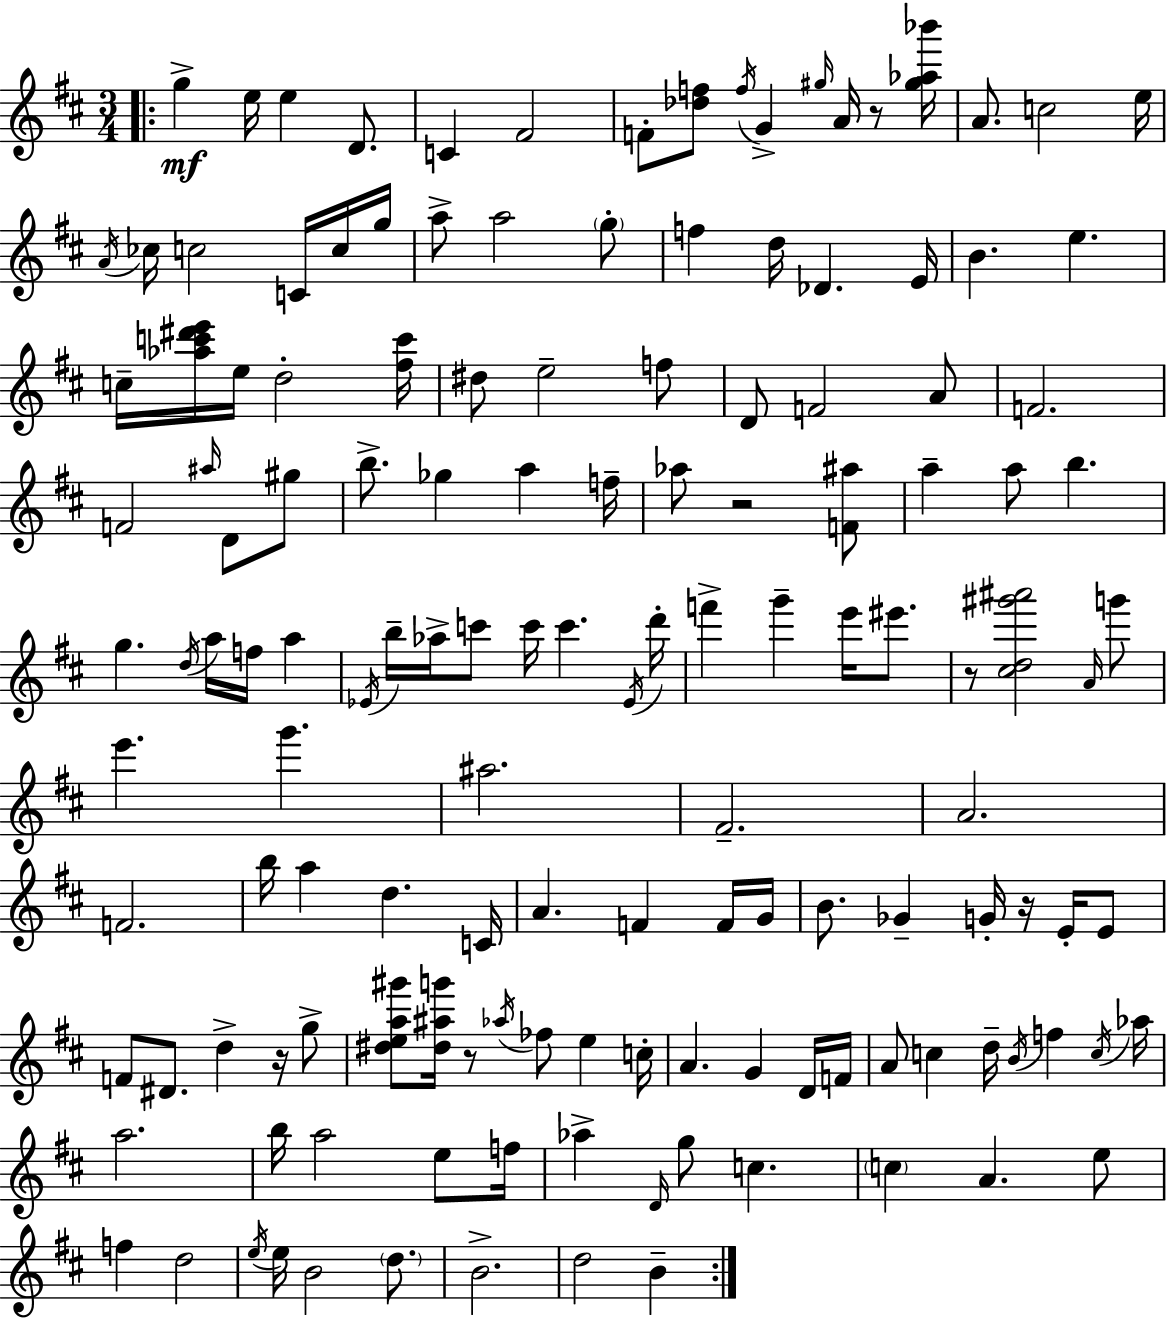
G5/q E5/s E5/q D4/e. C4/q F#4/h F4/e [Db5,F5]/e {F5/s} G4/q {G#5/s} A4/s R/e [G#5,Ab5,Bb6]/s A4/e. C5/h E5/s {A4/s} Cb5/s C5/h C4/s C5/s G5/s A5/e A5/h G5/e F5/q D5/s Db4/q. E4/s B4/q. E5/q. C5/s [Ab5,C6,D#6,E6]/s E5/s D5/h [F#5,C6]/s D#5/e E5/h F5/e D4/e F4/h A4/e F4/h. F4/h {A#5/s} D4/e G#5/e B5/e. Gb5/q A5/q F5/s Ab5/e R/h [F4,A#5]/e A5/q A5/e B5/q. G5/q. {D5/s} A5/s F5/s A5/q {Eb4/s} B5/s Ab5/s C6/e C6/s C6/q. {Eb4/s} D6/s F6/q G6/q E6/s E#6/e. R/e [C#5,D5,G#6,A#6]/h {A4/s} G6/e E6/q. G6/q. A#5/h. F#4/h. A4/h. F4/h. B5/s A5/q D5/q. C4/s A4/q. F4/q F4/s G4/s B4/e. Gb4/q G4/s R/s E4/s E4/e F4/e D#4/e. D5/q R/s G5/e [D#5,E5,A5,G#6]/e [D#5,A#5,G6]/s R/e {Ab5/s} Fb5/e E5/q C5/s A4/q. G4/q D4/s F4/s A4/e C5/q D5/s {B4/s} F5/q {C5/s} Ab5/s A5/h. B5/s A5/h E5/e F5/s Ab5/q {D4/s} G5/e C5/q. C5/q A4/q. E5/e F5/q D5/h {E5/s} E5/s B4/h D5/e. B4/h. D5/h B4/q